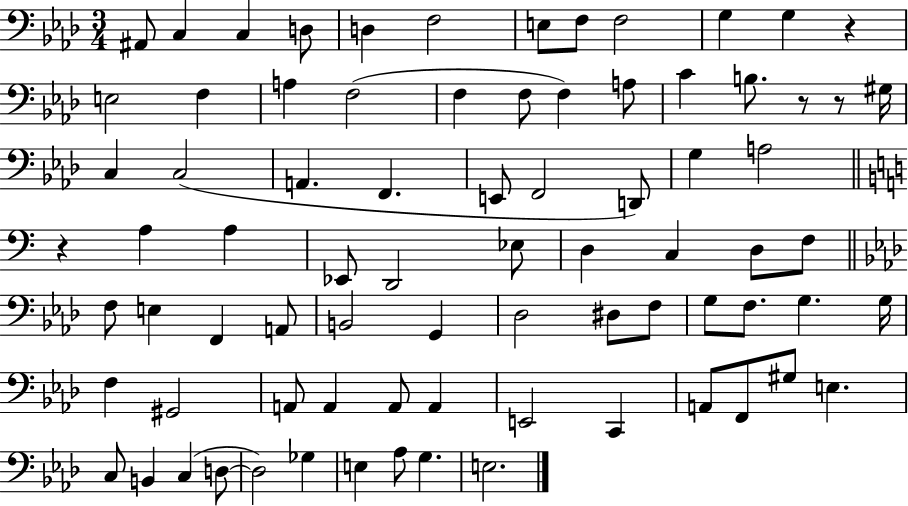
X:1
T:
M:3/4
L:1/8
K:Ab clef=bass
^A,, C,2 C,2 =D, | =D,2 F,4 | =E, F, F,4 | G,2 G,2 z2 |
=E,4 F,2 | =A,2 (F,4 | F,2 F, F,2) =A, | C2 =B,3/2 z z ^G,/2 |
C,2 (C,4 | =A,,3 F,,3 | =E,, F,,4 =D,,) | G,2 =A,4 ||
K:C clef=bass
z2 A,2 A,2 | _E,, D,,4 _E, | D,2 C,2 D, F, ||
K:Ab clef=bass
F, =E,2 F,,2 =A,, | =B,,4 G,,2 | D,4 ^D, F, | G, F,3/2 G,3 G,/2 |
F,2 ^G,,4 | =A,, =A,,2 =A,, =A,,2 | =E,,4 C,,2 | =A,, F,, ^G, =E,3 |
C, =B,,2 (C,2 =D,- | =D,4) _G,2 | =E,2 A, G,3 | =E,6 |]